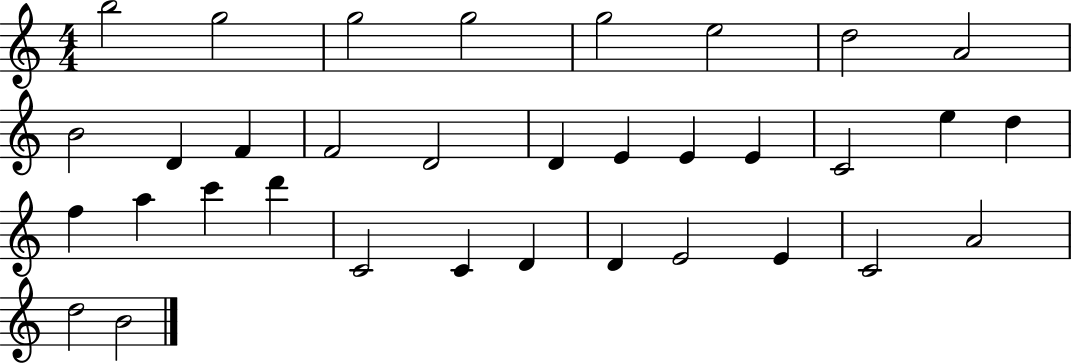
{
  \clef treble
  \numericTimeSignature
  \time 4/4
  \key c \major
  b''2 g''2 | g''2 g''2 | g''2 e''2 | d''2 a'2 | \break b'2 d'4 f'4 | f'2 d'2 | d'4 e'4 e'4 e'4 | c'2 e''4 d''4 | \break f''4 a''4 c'''4 d'''4 | c'2 c'4 d'4 | d'4 e'2 e'4 | c'2 a'2 | \break d''2 b'2 | \bar "|."
}